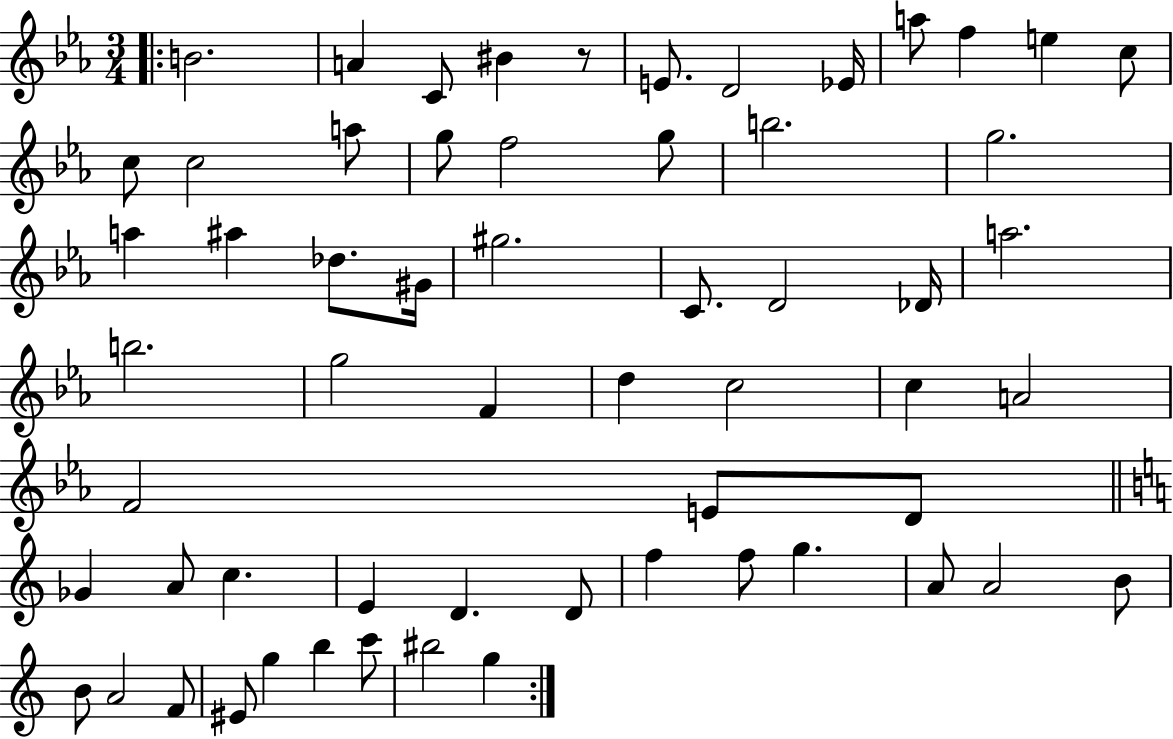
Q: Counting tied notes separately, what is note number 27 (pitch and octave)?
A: Db4